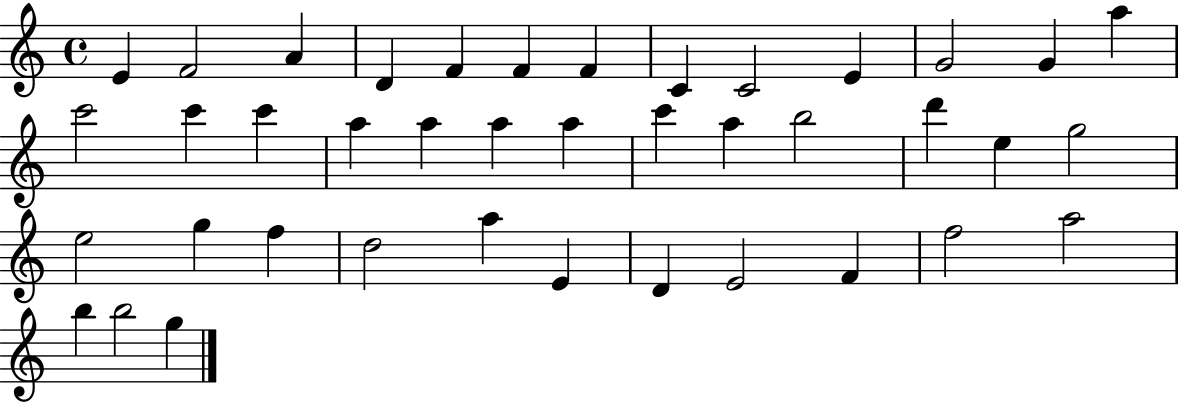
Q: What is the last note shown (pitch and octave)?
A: G5